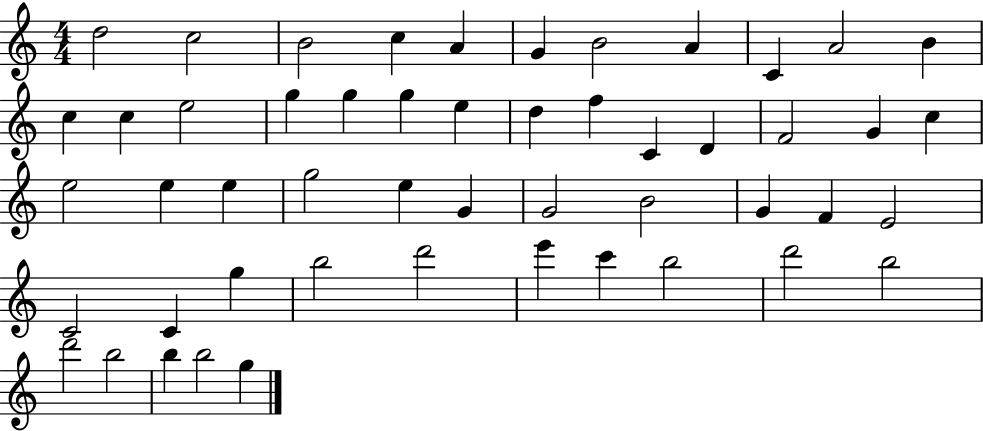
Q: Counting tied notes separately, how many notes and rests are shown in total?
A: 51